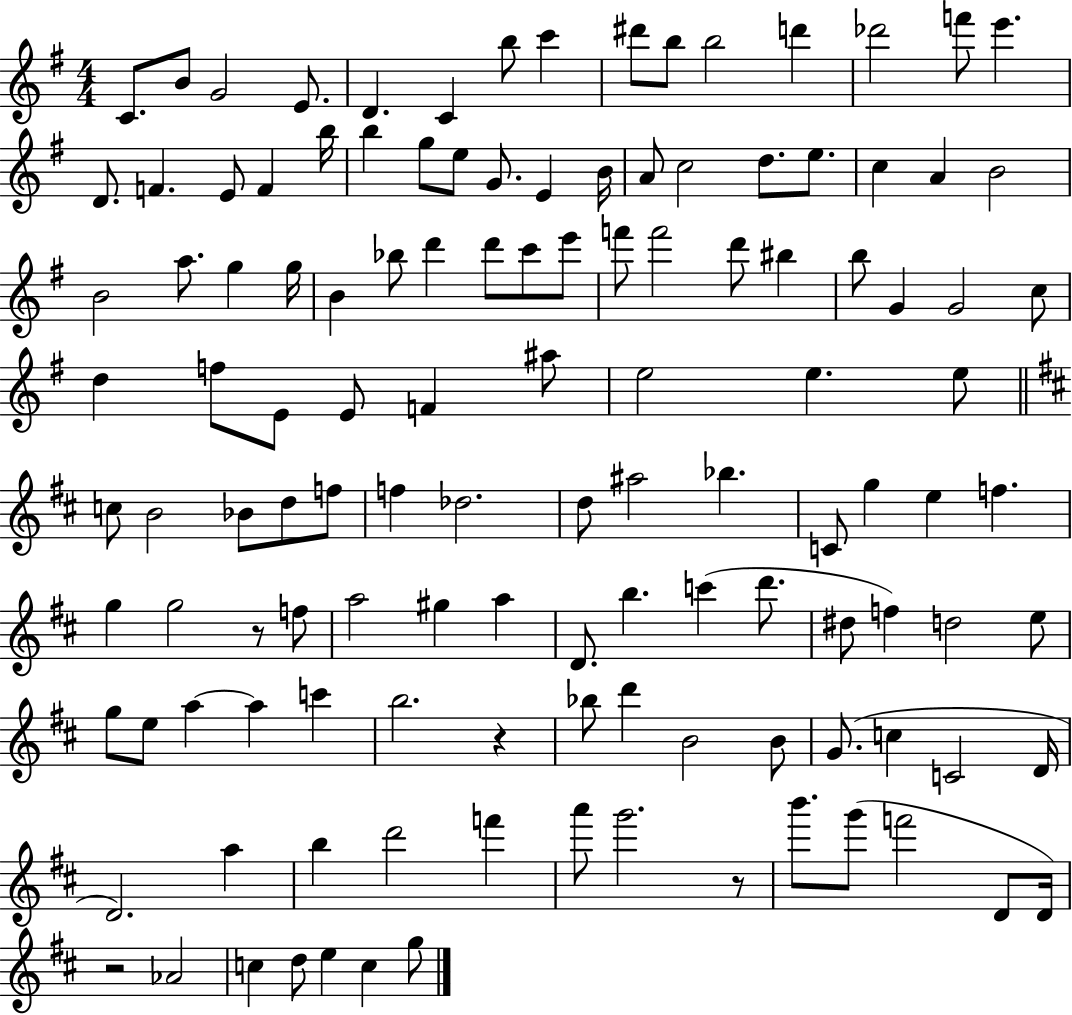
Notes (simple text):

C4/e. B4/e G4/h E4/e. D4/q. C4/q B5/e C6/q D#6/e B5/e B5/h D6/q Db6/h F6/e E6/q. D4/e. F4/q. E4/e F4/q B5/s B5/q G5/e E5/e G4/e. E4/q B4/s A4/e C5/h D5/e. E5/e. C5/q A4/q B4/h B4/h A5/e. G5/q G5/s B4/q Bb5/e D6/q D6/e C6/e E6/e F6/e F6/h D6/e B#5/q B5/e G4/q G4/h C5/e D5/q F5/e E4/e E4/e F4/q A#5/e E5/h E5/q. E5/e C5/e B4/h Bb4/e D5/e F5/e F5/q Db5/h. D5/e A#5/h Bb5/q. C4/e G5/q E5/q F5/q. G5/q G5/h R/e F5/e A5/h G#5/q A5/q D4/e. B5/q. C6/q D6/e. D#5/e F5/q D5/h E5/e G5/e E5/e A5/q A5/q C6/q B5/h. R/q Bb5/e D6/q B4/h B4/e G4/e. C5/q C4/h D4/s D4/h. A5/q B5/q D6/h F6/q A6/e G6/h. R/e B6/e. G6/e F6/h D4/e D4/s R/h Ab4/h C5/q D5/e E5/q C5/q G5/e